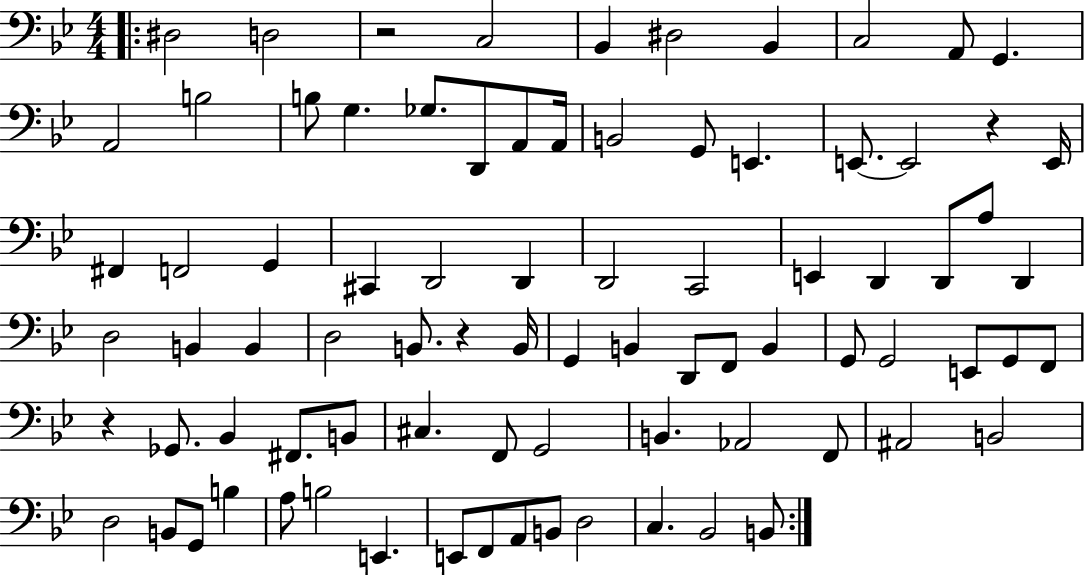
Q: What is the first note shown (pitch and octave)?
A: D#3